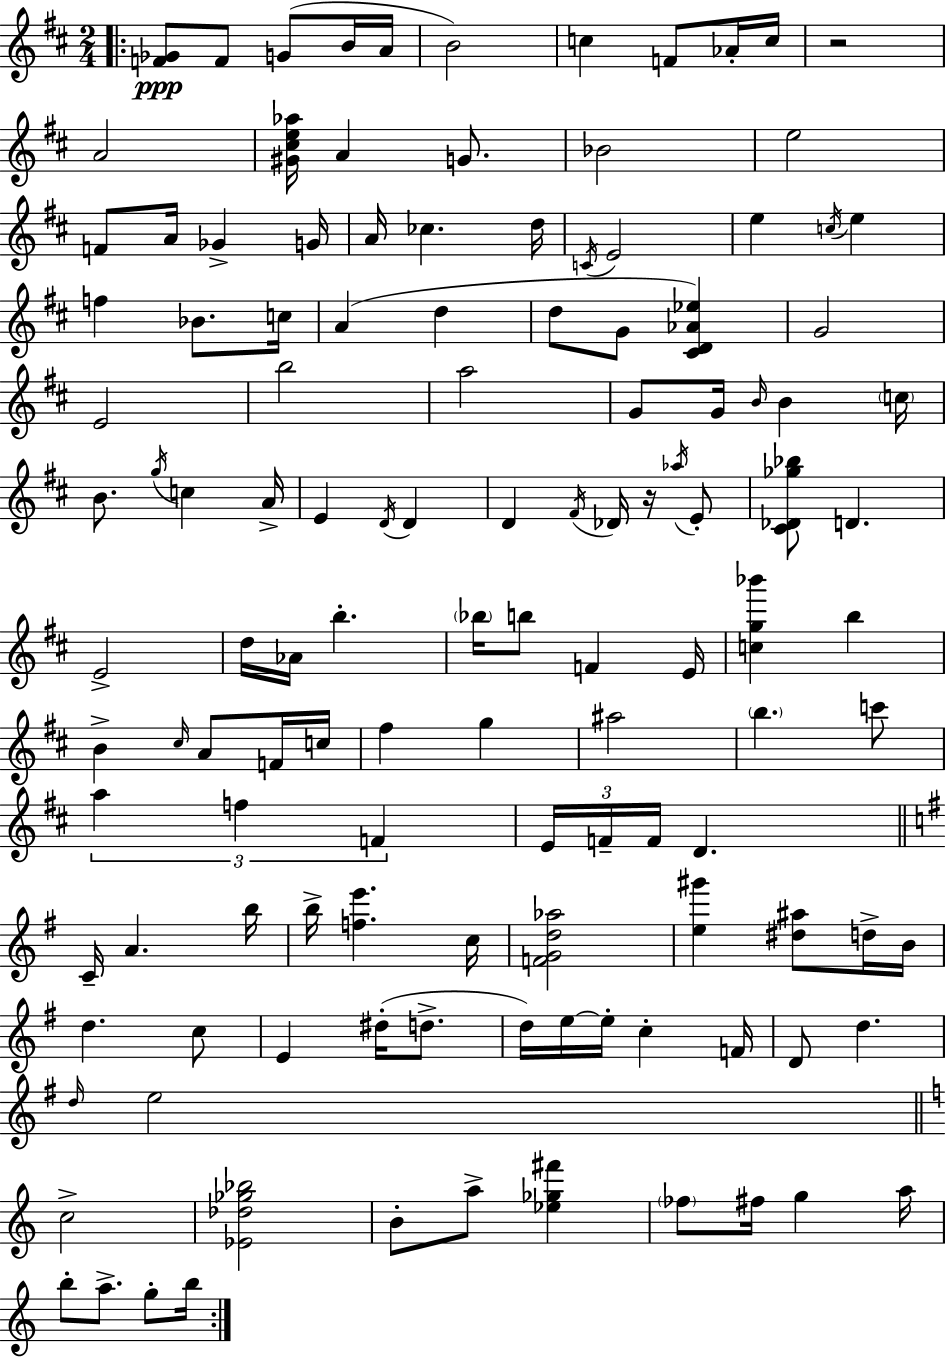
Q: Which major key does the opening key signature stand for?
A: D major